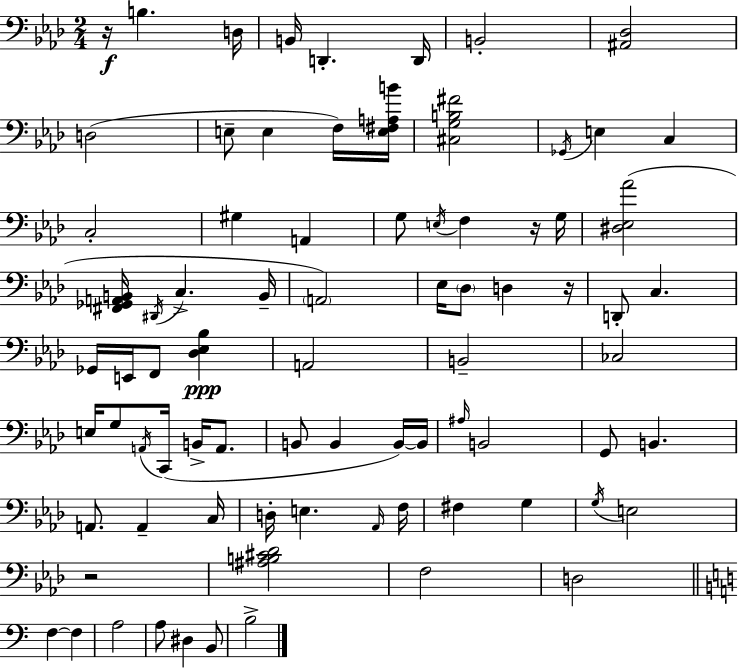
X:1
T:
M:2/4
L:1/8
K:Ab clef=bass
!f!z/2 =B,3 =D,/2 | =B,,/2 .=D,,3 =D,,/2 | .=B,,4 | [^A,,D,]4 |
(=D,4 | !tenuto!=E, =E,2 F,/2) [=E,^F,=A,=B]/2 | [^C,G,=B,^F]4 | {/_G,,/2} =E,2 C,2 |
.C,4 | ^G,2 =A,,2 | G, {/=E,/2} F,2 z/2 G,/2 | ([^D,E,A]4 |
[^F,,_G,,=A,,=B,,]/2 {/^D,,/2} !accent!C,3 !tenuto!=B,,/2 | =A,,4) | E,/2 D, =D,2 z/2 | .=D,, C,3 |
_G,,/2 =E,,/2 F,, !ppp![D,_E,B,]2 | =A,,4 | !tenuto!=B,,4 | _C,4 |
=E,/2 G, {/=A,,/2} (C,,/2 !accent!=B,,/2 =A,,3/2 | =B,, =B,,2 =B,,/2-) =B,,/2 | {^A,/2} =B,,4 | G,, =B,,3 |
=A,,3/2 !tenuto!=A,,2 C,/2 | .=D,/2 =E,3 {A,,/2} F,/2 | ^F,2 G,2 | {/G,/2} =E,4 |
z4 | [^A,=B,^CD]4 | F,4 | =D,4 ||
K:Am clef=bass
F,2- F,2 | A,4 | A, ^D,2 B,, | !accent!B,4 |]